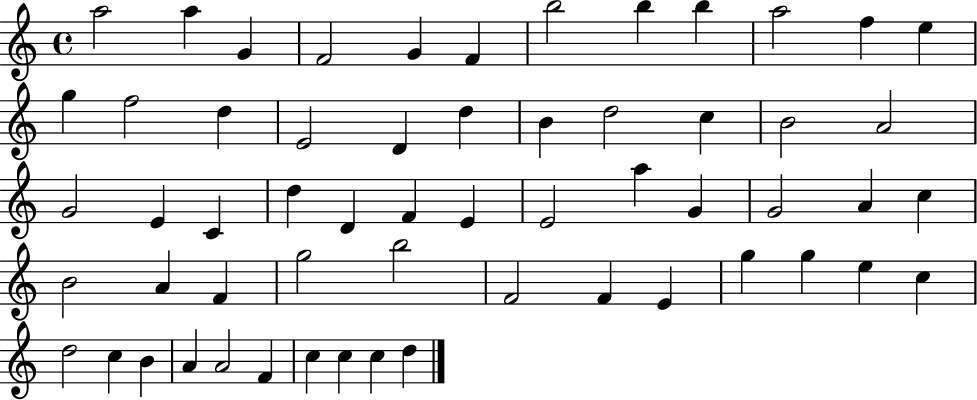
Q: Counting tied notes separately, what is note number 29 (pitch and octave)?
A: F4